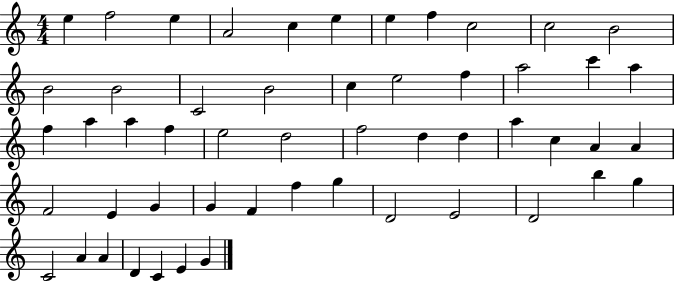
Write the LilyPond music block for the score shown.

{
  \clef treble
  \numericTimeSignature
  \time 4/4
  \key c \major
  e''4 f''2 e''4 | a'2 c''4 e''4 | e''4 f''4 c''2 | c''2 b'2 | \break b'2 b'2 | c'2 b'2 | c''4 e''2 f''4 | a''2 c'''4 a''4 | \break f''4 a''4 a''4 f''4 | e''2 d''2 | f''2 d''4 d''4 | a''4 c''4 a'4 a'4 | \break f'2 e'4 g'4 | g'4 f'4 f''4 g''4 | d'2 e'2 | d'2 b''4 g''4 | \break c'2 a'4 a'4 | d'4 c'4 e'4 g'4 | \bar "|."
}